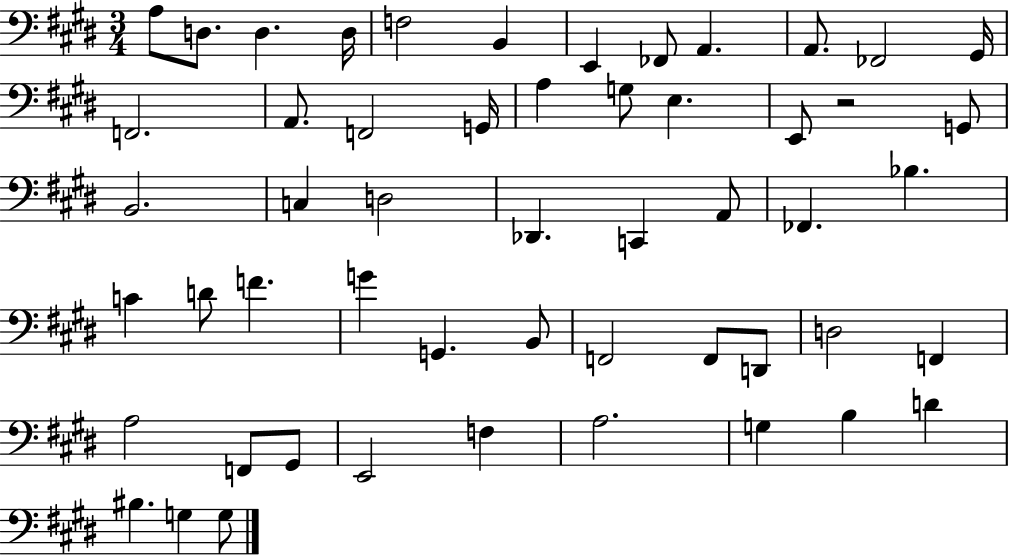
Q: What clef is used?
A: bass